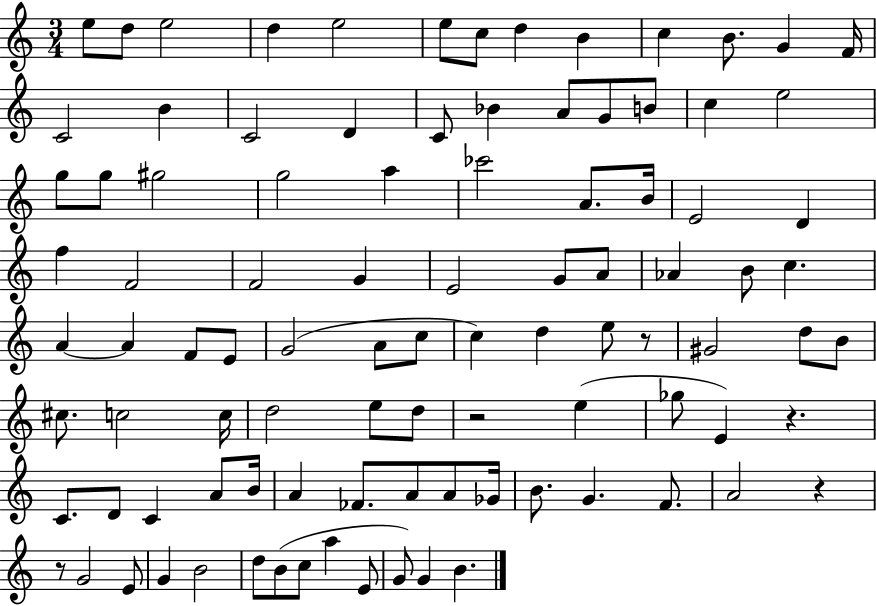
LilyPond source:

{
  \clef treble
  \numericTimeSignature
  \time 3/4
  \key c \major
  e''8 d''8 e''2 | d''4 e''2 | e''8 c''8 d''4 b'4 | c''4 b'8. g'4 f'16 | \break c'2 b'4 | c'2 d'4 | c'8 bes'4 a'8 g'8 b'8 | c''4 e''2 | \break g''8 g''8 gis''2 | g''2 a''4 | ces'''2 a'8. b'16 | e'2 d'4 | \break f''4 f'2 | f'2 g'4 | e'2 g'8 a'8 | aes'4 b'8 c''4. | \break a'4~ a'4 f'8 e'8 | g'2( a'8 c''8 | c''4) d''4 e''8 r8 | gis'2 d''8 b'8 | \break cis''8. c''2 c''16 | d''2 e''8 d''8 | r2 e''4( | ges''8 e'4) r4. | \break c'8. d'8 c'4 a'8 b'16 | a'4 fes'8. a'8 a'8 ges'16 | b'8. g'4. f'8. | a'2 r4 | \break r8 g'2 e'8 | g'4 b'2 | d''8 b'8( c''8 a''4 e'8 | g'8) g'4 b'4. | \break \bar "|."
}